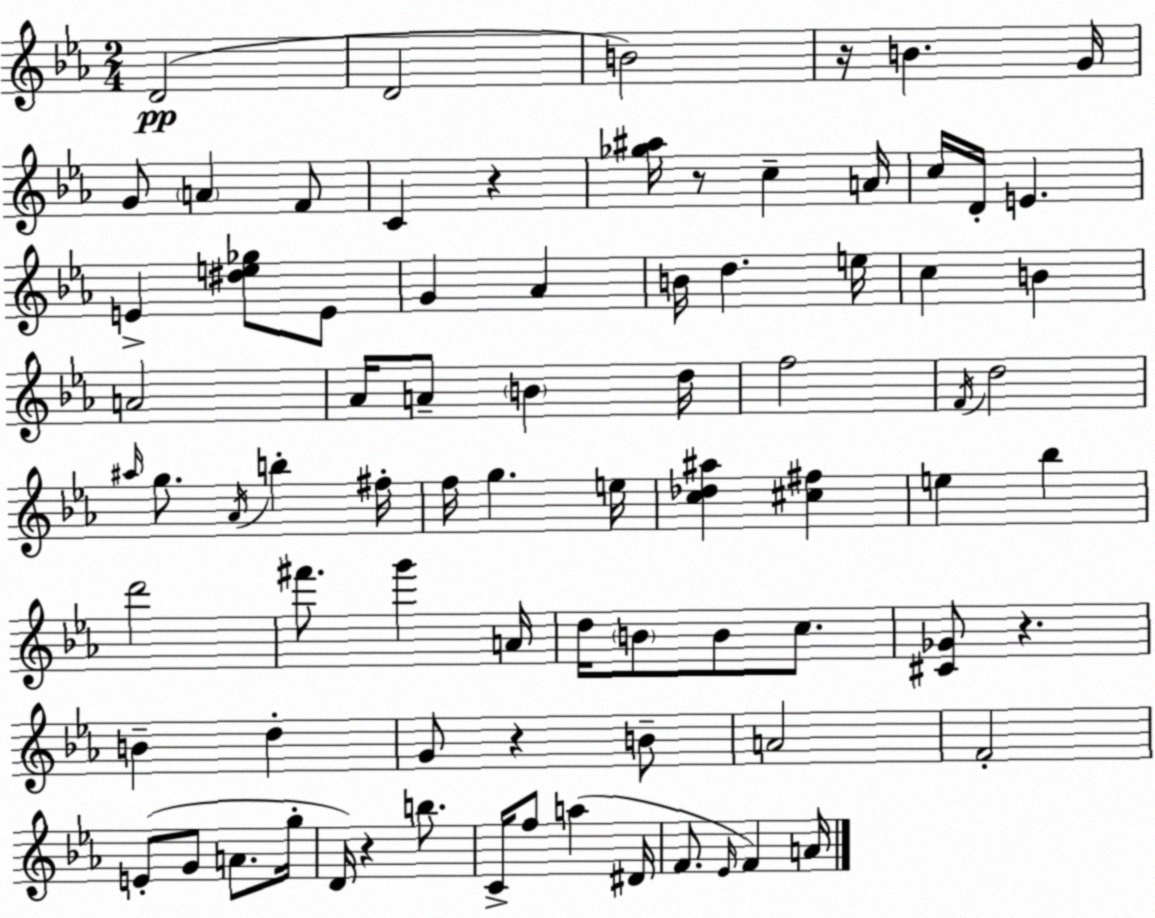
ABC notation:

X:1
T:
M:2/4
L:1/8
K:Eb
(!pp!D4 | D4 | =B4) | z/2 =B3 G/2 |
G =A2 F | C2 z2 | [_g^a]/2 z !tenuto!c2 =A/2 | c/2 .D/2 =E3 |
!accent!=E2 [^d=e_g] =E | G2 A2 | =B/2 d3 =e/2 | c2 =B2 |
=A4 | A/2 !tenuto!=A =B2 d/2 | f4 | {/F/2} d4 |
{^a/2} g3/2 {/_A/2} .=b2 .^f/2 | f/2 g3 =e/2 | [c_d^a]2 [^c^f]2 | =e2 b2 |
d'4 | ^f'3/2 g'2 =A/2 | d/2 =B =B c3/2 | [^C_G] z3 |
!tenuto!=B2 .d2 | G z2 !tenuto!=B | =A4 | .F4 |
(.=E G =A3/2 .g/2 | D/2) z2 =b3/2 | !accent!C/2 f (=a2 ^D/2 | F3/2 {E/2} F2) =A/2 |]